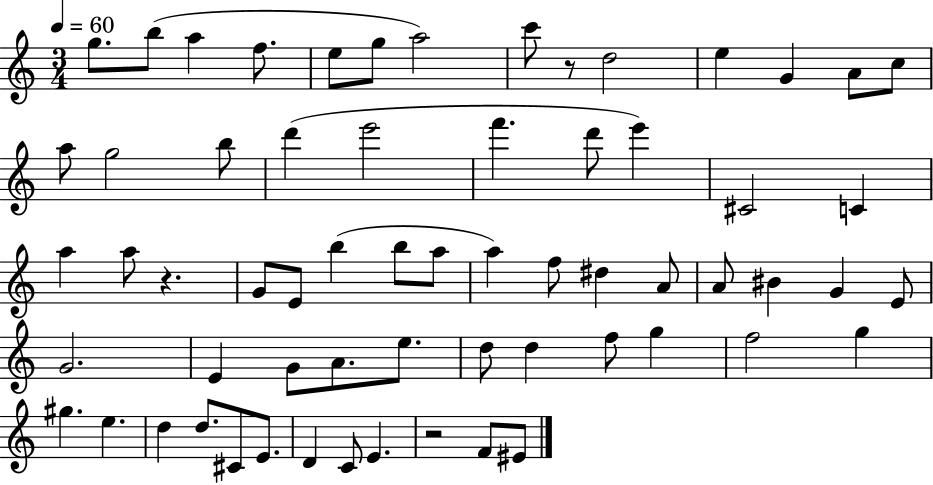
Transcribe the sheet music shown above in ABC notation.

X:1
T:
M:3/4
L:1/8
Q:1/4=60
K:C
g3/2 (b a2 f3/2 | e g a4) | c' z d4 | e2 G2 A c |
a g4 b | (d'2 e'4 | f'3 d' e'2) | ^C4 =C2 |
a2 a z3 | G E (b2 b a | a2) f ^d2 A | A ^B2 G2 E |
G6 | E2 G A3/2 e3/2 | d d2 f g2 | f4 g2 |
^g3 e3 | d2 d3/2 ^C E3/2 | D2 C E3 | z4 F ^E |]